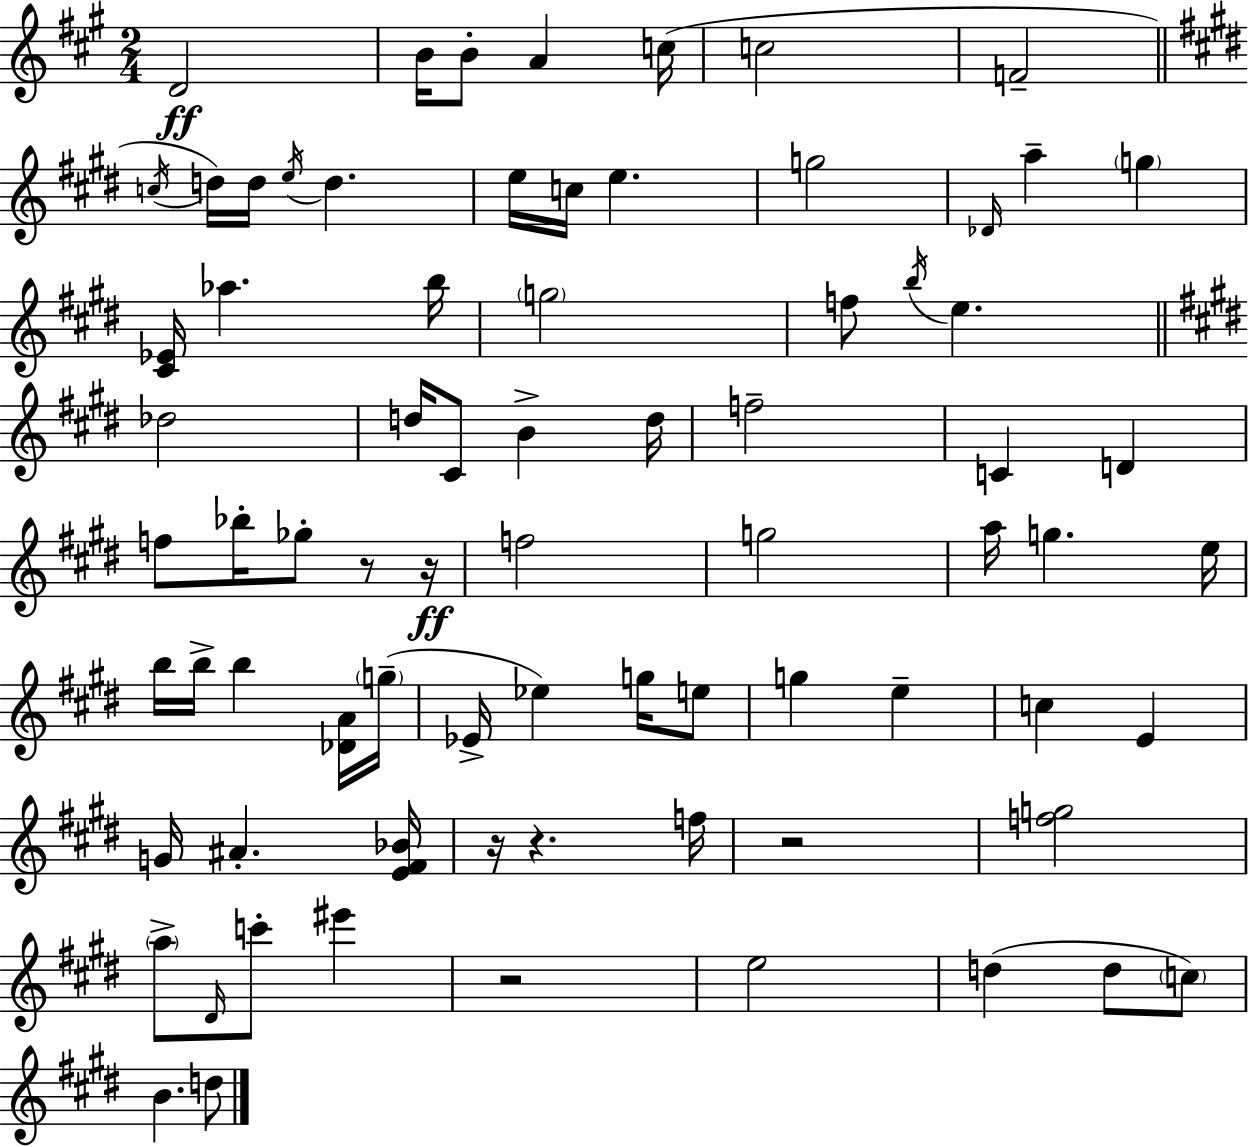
X:1
T:
M:2/4
L:1/8
K:A
!ff!D4 | B/2 .B A2 (=c/2 | =c4 | !tenuto!=F4 ||
K:E
{/=c/2} =d/2) =d/2 {/e/2} =d3 | e/2 =c/2 e3 | =g4 | {_D/2} !tenuto!a2 =g2 |
[C_E]/2 _a3 b/2 | =g4 | =f {/b/2} e3 ||
K:E
_d4 | =d/2 C !accent!B2 =d/2 | !tenuto!=f4 | =C2 =D2 |
=f ._b/2 ._g z !ff!z/2 | =f4 | =g4 | a/2 =g3 e/2 |
b/2 !accent!b/2 b2 [_DA]/2 (!tenuto!=g/2 | !accent!_E/2 _e2) =g/2 =e | =g2 !tenuto!e2 | =c2 E2 |
=G/2 .^A3 [EF_B]/2 | z/2 z3 =f/2 | z4 | [=f=g]4 |
!accent!a {D/2} .=c' ^e'2 | z4 | e4 | (=d2 =d =c) |
B3 =d |]